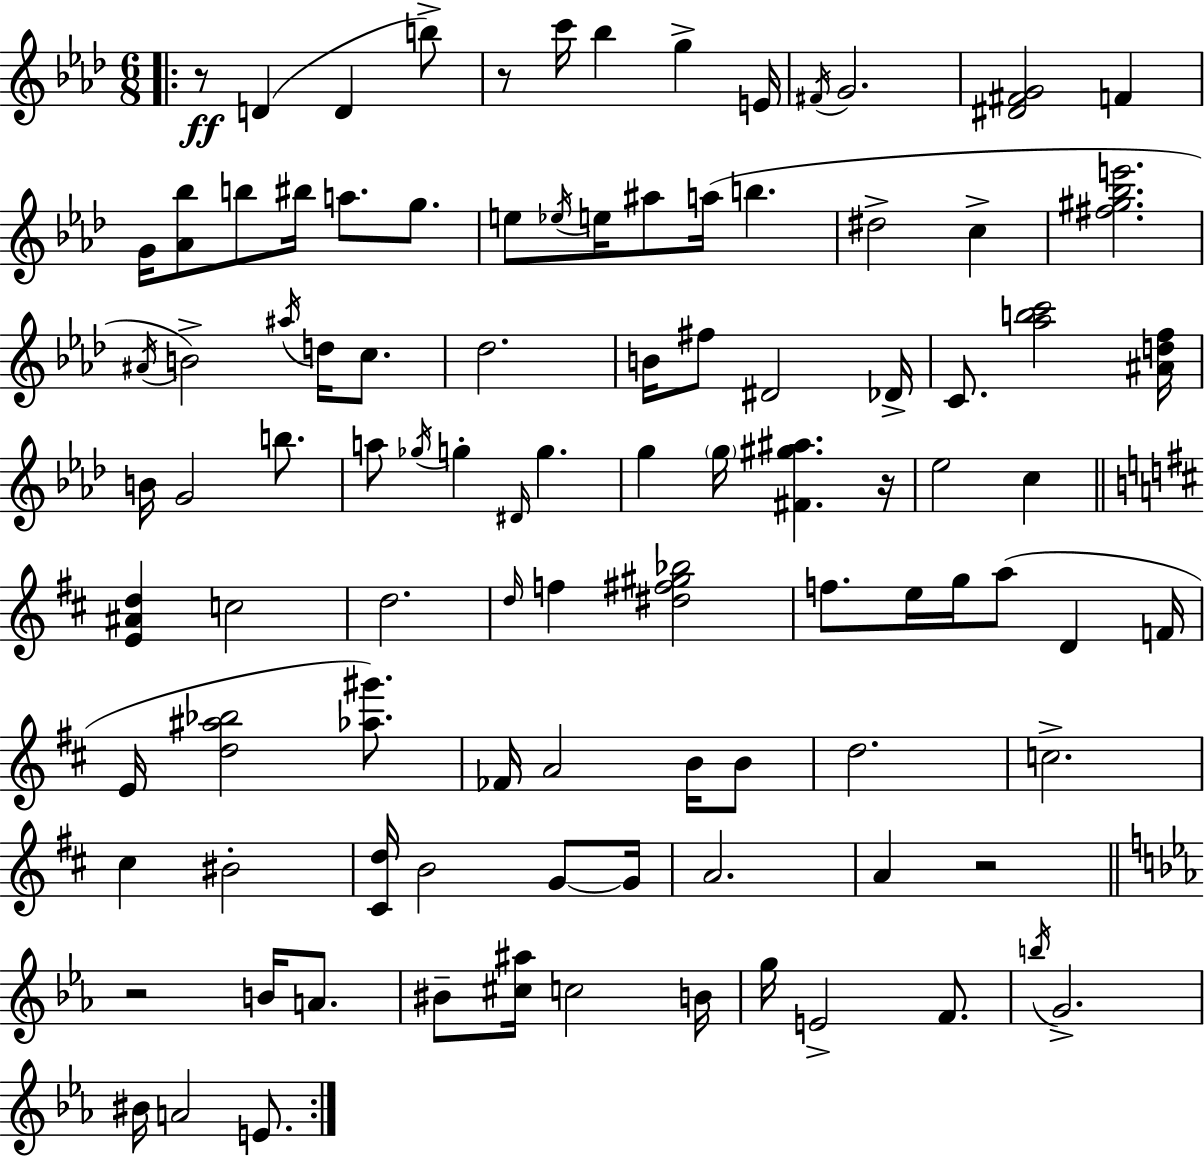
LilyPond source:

{
  \clef treble
  \numericTimeSignature
  \time 6/8
  \key f \minor
  \repeat volta 2 { \bar ".|:" r8\ff d'4( d'4 b''8->) | r8 c'''16 bes''4 g''4-> e'16 | \acciaccatura { fis'16 } g'2. | <dis' fis' g'>2 f'4 | \break g'16 <aes' bes''>8 b''8 bis''16 a''8. g''8. | e''8 \acciaccatura { ees''16 } e''16 ais''8 a''16( b''4. | dis''2-> c''4-> | <fis'' gis'' bes'' e'''>2. | \break \acciaccatura { ais'16 }) b'2-> \acciaccatura { ais''16 } d''16 c''8. | des''2. | b'16 fis''8 dis'2 des'16-> | c'8. <aes'' b'' c'''>2 <ais' d'' f''>16 | \break b'16 g'2 b''8. | a''8 \acciaccatura { ges''16 } g''4-. \grace { dis'16 } g''4. | g''4 \parenthesize g''16 <fis' gis'' ais''>4. r16 | ees''2 c''4 | \break \bar "||" \break \key d \major <e' ais' d''>4 c''2 | d''2. | \grace { d''16 } f''4 <dis'' fis'' gis'' bes''>2 | f''8. e''16 g''16 a''8( d'4 f'16 | \break e'16 <d'' ais'' bes''>2 <aes'' gis'''>8.) | fes'16 a'2 b'16 b'8 | d''2. | c''2.-> | \break cis''4 bis'2-. | <cis' d''>16 b'2 g'8~ g'16 | a'2. | a'4 r2 | \break \bar "||" \break \key ees \major r2 b'16 a'8. | bis'8-- <cis'' ais''>16 c''2 b'16 | g''16 e'2-> f'8. | \acciaccatura { b''16 } g'2.-> | \break bis'16 a'2 e'8. | }
}